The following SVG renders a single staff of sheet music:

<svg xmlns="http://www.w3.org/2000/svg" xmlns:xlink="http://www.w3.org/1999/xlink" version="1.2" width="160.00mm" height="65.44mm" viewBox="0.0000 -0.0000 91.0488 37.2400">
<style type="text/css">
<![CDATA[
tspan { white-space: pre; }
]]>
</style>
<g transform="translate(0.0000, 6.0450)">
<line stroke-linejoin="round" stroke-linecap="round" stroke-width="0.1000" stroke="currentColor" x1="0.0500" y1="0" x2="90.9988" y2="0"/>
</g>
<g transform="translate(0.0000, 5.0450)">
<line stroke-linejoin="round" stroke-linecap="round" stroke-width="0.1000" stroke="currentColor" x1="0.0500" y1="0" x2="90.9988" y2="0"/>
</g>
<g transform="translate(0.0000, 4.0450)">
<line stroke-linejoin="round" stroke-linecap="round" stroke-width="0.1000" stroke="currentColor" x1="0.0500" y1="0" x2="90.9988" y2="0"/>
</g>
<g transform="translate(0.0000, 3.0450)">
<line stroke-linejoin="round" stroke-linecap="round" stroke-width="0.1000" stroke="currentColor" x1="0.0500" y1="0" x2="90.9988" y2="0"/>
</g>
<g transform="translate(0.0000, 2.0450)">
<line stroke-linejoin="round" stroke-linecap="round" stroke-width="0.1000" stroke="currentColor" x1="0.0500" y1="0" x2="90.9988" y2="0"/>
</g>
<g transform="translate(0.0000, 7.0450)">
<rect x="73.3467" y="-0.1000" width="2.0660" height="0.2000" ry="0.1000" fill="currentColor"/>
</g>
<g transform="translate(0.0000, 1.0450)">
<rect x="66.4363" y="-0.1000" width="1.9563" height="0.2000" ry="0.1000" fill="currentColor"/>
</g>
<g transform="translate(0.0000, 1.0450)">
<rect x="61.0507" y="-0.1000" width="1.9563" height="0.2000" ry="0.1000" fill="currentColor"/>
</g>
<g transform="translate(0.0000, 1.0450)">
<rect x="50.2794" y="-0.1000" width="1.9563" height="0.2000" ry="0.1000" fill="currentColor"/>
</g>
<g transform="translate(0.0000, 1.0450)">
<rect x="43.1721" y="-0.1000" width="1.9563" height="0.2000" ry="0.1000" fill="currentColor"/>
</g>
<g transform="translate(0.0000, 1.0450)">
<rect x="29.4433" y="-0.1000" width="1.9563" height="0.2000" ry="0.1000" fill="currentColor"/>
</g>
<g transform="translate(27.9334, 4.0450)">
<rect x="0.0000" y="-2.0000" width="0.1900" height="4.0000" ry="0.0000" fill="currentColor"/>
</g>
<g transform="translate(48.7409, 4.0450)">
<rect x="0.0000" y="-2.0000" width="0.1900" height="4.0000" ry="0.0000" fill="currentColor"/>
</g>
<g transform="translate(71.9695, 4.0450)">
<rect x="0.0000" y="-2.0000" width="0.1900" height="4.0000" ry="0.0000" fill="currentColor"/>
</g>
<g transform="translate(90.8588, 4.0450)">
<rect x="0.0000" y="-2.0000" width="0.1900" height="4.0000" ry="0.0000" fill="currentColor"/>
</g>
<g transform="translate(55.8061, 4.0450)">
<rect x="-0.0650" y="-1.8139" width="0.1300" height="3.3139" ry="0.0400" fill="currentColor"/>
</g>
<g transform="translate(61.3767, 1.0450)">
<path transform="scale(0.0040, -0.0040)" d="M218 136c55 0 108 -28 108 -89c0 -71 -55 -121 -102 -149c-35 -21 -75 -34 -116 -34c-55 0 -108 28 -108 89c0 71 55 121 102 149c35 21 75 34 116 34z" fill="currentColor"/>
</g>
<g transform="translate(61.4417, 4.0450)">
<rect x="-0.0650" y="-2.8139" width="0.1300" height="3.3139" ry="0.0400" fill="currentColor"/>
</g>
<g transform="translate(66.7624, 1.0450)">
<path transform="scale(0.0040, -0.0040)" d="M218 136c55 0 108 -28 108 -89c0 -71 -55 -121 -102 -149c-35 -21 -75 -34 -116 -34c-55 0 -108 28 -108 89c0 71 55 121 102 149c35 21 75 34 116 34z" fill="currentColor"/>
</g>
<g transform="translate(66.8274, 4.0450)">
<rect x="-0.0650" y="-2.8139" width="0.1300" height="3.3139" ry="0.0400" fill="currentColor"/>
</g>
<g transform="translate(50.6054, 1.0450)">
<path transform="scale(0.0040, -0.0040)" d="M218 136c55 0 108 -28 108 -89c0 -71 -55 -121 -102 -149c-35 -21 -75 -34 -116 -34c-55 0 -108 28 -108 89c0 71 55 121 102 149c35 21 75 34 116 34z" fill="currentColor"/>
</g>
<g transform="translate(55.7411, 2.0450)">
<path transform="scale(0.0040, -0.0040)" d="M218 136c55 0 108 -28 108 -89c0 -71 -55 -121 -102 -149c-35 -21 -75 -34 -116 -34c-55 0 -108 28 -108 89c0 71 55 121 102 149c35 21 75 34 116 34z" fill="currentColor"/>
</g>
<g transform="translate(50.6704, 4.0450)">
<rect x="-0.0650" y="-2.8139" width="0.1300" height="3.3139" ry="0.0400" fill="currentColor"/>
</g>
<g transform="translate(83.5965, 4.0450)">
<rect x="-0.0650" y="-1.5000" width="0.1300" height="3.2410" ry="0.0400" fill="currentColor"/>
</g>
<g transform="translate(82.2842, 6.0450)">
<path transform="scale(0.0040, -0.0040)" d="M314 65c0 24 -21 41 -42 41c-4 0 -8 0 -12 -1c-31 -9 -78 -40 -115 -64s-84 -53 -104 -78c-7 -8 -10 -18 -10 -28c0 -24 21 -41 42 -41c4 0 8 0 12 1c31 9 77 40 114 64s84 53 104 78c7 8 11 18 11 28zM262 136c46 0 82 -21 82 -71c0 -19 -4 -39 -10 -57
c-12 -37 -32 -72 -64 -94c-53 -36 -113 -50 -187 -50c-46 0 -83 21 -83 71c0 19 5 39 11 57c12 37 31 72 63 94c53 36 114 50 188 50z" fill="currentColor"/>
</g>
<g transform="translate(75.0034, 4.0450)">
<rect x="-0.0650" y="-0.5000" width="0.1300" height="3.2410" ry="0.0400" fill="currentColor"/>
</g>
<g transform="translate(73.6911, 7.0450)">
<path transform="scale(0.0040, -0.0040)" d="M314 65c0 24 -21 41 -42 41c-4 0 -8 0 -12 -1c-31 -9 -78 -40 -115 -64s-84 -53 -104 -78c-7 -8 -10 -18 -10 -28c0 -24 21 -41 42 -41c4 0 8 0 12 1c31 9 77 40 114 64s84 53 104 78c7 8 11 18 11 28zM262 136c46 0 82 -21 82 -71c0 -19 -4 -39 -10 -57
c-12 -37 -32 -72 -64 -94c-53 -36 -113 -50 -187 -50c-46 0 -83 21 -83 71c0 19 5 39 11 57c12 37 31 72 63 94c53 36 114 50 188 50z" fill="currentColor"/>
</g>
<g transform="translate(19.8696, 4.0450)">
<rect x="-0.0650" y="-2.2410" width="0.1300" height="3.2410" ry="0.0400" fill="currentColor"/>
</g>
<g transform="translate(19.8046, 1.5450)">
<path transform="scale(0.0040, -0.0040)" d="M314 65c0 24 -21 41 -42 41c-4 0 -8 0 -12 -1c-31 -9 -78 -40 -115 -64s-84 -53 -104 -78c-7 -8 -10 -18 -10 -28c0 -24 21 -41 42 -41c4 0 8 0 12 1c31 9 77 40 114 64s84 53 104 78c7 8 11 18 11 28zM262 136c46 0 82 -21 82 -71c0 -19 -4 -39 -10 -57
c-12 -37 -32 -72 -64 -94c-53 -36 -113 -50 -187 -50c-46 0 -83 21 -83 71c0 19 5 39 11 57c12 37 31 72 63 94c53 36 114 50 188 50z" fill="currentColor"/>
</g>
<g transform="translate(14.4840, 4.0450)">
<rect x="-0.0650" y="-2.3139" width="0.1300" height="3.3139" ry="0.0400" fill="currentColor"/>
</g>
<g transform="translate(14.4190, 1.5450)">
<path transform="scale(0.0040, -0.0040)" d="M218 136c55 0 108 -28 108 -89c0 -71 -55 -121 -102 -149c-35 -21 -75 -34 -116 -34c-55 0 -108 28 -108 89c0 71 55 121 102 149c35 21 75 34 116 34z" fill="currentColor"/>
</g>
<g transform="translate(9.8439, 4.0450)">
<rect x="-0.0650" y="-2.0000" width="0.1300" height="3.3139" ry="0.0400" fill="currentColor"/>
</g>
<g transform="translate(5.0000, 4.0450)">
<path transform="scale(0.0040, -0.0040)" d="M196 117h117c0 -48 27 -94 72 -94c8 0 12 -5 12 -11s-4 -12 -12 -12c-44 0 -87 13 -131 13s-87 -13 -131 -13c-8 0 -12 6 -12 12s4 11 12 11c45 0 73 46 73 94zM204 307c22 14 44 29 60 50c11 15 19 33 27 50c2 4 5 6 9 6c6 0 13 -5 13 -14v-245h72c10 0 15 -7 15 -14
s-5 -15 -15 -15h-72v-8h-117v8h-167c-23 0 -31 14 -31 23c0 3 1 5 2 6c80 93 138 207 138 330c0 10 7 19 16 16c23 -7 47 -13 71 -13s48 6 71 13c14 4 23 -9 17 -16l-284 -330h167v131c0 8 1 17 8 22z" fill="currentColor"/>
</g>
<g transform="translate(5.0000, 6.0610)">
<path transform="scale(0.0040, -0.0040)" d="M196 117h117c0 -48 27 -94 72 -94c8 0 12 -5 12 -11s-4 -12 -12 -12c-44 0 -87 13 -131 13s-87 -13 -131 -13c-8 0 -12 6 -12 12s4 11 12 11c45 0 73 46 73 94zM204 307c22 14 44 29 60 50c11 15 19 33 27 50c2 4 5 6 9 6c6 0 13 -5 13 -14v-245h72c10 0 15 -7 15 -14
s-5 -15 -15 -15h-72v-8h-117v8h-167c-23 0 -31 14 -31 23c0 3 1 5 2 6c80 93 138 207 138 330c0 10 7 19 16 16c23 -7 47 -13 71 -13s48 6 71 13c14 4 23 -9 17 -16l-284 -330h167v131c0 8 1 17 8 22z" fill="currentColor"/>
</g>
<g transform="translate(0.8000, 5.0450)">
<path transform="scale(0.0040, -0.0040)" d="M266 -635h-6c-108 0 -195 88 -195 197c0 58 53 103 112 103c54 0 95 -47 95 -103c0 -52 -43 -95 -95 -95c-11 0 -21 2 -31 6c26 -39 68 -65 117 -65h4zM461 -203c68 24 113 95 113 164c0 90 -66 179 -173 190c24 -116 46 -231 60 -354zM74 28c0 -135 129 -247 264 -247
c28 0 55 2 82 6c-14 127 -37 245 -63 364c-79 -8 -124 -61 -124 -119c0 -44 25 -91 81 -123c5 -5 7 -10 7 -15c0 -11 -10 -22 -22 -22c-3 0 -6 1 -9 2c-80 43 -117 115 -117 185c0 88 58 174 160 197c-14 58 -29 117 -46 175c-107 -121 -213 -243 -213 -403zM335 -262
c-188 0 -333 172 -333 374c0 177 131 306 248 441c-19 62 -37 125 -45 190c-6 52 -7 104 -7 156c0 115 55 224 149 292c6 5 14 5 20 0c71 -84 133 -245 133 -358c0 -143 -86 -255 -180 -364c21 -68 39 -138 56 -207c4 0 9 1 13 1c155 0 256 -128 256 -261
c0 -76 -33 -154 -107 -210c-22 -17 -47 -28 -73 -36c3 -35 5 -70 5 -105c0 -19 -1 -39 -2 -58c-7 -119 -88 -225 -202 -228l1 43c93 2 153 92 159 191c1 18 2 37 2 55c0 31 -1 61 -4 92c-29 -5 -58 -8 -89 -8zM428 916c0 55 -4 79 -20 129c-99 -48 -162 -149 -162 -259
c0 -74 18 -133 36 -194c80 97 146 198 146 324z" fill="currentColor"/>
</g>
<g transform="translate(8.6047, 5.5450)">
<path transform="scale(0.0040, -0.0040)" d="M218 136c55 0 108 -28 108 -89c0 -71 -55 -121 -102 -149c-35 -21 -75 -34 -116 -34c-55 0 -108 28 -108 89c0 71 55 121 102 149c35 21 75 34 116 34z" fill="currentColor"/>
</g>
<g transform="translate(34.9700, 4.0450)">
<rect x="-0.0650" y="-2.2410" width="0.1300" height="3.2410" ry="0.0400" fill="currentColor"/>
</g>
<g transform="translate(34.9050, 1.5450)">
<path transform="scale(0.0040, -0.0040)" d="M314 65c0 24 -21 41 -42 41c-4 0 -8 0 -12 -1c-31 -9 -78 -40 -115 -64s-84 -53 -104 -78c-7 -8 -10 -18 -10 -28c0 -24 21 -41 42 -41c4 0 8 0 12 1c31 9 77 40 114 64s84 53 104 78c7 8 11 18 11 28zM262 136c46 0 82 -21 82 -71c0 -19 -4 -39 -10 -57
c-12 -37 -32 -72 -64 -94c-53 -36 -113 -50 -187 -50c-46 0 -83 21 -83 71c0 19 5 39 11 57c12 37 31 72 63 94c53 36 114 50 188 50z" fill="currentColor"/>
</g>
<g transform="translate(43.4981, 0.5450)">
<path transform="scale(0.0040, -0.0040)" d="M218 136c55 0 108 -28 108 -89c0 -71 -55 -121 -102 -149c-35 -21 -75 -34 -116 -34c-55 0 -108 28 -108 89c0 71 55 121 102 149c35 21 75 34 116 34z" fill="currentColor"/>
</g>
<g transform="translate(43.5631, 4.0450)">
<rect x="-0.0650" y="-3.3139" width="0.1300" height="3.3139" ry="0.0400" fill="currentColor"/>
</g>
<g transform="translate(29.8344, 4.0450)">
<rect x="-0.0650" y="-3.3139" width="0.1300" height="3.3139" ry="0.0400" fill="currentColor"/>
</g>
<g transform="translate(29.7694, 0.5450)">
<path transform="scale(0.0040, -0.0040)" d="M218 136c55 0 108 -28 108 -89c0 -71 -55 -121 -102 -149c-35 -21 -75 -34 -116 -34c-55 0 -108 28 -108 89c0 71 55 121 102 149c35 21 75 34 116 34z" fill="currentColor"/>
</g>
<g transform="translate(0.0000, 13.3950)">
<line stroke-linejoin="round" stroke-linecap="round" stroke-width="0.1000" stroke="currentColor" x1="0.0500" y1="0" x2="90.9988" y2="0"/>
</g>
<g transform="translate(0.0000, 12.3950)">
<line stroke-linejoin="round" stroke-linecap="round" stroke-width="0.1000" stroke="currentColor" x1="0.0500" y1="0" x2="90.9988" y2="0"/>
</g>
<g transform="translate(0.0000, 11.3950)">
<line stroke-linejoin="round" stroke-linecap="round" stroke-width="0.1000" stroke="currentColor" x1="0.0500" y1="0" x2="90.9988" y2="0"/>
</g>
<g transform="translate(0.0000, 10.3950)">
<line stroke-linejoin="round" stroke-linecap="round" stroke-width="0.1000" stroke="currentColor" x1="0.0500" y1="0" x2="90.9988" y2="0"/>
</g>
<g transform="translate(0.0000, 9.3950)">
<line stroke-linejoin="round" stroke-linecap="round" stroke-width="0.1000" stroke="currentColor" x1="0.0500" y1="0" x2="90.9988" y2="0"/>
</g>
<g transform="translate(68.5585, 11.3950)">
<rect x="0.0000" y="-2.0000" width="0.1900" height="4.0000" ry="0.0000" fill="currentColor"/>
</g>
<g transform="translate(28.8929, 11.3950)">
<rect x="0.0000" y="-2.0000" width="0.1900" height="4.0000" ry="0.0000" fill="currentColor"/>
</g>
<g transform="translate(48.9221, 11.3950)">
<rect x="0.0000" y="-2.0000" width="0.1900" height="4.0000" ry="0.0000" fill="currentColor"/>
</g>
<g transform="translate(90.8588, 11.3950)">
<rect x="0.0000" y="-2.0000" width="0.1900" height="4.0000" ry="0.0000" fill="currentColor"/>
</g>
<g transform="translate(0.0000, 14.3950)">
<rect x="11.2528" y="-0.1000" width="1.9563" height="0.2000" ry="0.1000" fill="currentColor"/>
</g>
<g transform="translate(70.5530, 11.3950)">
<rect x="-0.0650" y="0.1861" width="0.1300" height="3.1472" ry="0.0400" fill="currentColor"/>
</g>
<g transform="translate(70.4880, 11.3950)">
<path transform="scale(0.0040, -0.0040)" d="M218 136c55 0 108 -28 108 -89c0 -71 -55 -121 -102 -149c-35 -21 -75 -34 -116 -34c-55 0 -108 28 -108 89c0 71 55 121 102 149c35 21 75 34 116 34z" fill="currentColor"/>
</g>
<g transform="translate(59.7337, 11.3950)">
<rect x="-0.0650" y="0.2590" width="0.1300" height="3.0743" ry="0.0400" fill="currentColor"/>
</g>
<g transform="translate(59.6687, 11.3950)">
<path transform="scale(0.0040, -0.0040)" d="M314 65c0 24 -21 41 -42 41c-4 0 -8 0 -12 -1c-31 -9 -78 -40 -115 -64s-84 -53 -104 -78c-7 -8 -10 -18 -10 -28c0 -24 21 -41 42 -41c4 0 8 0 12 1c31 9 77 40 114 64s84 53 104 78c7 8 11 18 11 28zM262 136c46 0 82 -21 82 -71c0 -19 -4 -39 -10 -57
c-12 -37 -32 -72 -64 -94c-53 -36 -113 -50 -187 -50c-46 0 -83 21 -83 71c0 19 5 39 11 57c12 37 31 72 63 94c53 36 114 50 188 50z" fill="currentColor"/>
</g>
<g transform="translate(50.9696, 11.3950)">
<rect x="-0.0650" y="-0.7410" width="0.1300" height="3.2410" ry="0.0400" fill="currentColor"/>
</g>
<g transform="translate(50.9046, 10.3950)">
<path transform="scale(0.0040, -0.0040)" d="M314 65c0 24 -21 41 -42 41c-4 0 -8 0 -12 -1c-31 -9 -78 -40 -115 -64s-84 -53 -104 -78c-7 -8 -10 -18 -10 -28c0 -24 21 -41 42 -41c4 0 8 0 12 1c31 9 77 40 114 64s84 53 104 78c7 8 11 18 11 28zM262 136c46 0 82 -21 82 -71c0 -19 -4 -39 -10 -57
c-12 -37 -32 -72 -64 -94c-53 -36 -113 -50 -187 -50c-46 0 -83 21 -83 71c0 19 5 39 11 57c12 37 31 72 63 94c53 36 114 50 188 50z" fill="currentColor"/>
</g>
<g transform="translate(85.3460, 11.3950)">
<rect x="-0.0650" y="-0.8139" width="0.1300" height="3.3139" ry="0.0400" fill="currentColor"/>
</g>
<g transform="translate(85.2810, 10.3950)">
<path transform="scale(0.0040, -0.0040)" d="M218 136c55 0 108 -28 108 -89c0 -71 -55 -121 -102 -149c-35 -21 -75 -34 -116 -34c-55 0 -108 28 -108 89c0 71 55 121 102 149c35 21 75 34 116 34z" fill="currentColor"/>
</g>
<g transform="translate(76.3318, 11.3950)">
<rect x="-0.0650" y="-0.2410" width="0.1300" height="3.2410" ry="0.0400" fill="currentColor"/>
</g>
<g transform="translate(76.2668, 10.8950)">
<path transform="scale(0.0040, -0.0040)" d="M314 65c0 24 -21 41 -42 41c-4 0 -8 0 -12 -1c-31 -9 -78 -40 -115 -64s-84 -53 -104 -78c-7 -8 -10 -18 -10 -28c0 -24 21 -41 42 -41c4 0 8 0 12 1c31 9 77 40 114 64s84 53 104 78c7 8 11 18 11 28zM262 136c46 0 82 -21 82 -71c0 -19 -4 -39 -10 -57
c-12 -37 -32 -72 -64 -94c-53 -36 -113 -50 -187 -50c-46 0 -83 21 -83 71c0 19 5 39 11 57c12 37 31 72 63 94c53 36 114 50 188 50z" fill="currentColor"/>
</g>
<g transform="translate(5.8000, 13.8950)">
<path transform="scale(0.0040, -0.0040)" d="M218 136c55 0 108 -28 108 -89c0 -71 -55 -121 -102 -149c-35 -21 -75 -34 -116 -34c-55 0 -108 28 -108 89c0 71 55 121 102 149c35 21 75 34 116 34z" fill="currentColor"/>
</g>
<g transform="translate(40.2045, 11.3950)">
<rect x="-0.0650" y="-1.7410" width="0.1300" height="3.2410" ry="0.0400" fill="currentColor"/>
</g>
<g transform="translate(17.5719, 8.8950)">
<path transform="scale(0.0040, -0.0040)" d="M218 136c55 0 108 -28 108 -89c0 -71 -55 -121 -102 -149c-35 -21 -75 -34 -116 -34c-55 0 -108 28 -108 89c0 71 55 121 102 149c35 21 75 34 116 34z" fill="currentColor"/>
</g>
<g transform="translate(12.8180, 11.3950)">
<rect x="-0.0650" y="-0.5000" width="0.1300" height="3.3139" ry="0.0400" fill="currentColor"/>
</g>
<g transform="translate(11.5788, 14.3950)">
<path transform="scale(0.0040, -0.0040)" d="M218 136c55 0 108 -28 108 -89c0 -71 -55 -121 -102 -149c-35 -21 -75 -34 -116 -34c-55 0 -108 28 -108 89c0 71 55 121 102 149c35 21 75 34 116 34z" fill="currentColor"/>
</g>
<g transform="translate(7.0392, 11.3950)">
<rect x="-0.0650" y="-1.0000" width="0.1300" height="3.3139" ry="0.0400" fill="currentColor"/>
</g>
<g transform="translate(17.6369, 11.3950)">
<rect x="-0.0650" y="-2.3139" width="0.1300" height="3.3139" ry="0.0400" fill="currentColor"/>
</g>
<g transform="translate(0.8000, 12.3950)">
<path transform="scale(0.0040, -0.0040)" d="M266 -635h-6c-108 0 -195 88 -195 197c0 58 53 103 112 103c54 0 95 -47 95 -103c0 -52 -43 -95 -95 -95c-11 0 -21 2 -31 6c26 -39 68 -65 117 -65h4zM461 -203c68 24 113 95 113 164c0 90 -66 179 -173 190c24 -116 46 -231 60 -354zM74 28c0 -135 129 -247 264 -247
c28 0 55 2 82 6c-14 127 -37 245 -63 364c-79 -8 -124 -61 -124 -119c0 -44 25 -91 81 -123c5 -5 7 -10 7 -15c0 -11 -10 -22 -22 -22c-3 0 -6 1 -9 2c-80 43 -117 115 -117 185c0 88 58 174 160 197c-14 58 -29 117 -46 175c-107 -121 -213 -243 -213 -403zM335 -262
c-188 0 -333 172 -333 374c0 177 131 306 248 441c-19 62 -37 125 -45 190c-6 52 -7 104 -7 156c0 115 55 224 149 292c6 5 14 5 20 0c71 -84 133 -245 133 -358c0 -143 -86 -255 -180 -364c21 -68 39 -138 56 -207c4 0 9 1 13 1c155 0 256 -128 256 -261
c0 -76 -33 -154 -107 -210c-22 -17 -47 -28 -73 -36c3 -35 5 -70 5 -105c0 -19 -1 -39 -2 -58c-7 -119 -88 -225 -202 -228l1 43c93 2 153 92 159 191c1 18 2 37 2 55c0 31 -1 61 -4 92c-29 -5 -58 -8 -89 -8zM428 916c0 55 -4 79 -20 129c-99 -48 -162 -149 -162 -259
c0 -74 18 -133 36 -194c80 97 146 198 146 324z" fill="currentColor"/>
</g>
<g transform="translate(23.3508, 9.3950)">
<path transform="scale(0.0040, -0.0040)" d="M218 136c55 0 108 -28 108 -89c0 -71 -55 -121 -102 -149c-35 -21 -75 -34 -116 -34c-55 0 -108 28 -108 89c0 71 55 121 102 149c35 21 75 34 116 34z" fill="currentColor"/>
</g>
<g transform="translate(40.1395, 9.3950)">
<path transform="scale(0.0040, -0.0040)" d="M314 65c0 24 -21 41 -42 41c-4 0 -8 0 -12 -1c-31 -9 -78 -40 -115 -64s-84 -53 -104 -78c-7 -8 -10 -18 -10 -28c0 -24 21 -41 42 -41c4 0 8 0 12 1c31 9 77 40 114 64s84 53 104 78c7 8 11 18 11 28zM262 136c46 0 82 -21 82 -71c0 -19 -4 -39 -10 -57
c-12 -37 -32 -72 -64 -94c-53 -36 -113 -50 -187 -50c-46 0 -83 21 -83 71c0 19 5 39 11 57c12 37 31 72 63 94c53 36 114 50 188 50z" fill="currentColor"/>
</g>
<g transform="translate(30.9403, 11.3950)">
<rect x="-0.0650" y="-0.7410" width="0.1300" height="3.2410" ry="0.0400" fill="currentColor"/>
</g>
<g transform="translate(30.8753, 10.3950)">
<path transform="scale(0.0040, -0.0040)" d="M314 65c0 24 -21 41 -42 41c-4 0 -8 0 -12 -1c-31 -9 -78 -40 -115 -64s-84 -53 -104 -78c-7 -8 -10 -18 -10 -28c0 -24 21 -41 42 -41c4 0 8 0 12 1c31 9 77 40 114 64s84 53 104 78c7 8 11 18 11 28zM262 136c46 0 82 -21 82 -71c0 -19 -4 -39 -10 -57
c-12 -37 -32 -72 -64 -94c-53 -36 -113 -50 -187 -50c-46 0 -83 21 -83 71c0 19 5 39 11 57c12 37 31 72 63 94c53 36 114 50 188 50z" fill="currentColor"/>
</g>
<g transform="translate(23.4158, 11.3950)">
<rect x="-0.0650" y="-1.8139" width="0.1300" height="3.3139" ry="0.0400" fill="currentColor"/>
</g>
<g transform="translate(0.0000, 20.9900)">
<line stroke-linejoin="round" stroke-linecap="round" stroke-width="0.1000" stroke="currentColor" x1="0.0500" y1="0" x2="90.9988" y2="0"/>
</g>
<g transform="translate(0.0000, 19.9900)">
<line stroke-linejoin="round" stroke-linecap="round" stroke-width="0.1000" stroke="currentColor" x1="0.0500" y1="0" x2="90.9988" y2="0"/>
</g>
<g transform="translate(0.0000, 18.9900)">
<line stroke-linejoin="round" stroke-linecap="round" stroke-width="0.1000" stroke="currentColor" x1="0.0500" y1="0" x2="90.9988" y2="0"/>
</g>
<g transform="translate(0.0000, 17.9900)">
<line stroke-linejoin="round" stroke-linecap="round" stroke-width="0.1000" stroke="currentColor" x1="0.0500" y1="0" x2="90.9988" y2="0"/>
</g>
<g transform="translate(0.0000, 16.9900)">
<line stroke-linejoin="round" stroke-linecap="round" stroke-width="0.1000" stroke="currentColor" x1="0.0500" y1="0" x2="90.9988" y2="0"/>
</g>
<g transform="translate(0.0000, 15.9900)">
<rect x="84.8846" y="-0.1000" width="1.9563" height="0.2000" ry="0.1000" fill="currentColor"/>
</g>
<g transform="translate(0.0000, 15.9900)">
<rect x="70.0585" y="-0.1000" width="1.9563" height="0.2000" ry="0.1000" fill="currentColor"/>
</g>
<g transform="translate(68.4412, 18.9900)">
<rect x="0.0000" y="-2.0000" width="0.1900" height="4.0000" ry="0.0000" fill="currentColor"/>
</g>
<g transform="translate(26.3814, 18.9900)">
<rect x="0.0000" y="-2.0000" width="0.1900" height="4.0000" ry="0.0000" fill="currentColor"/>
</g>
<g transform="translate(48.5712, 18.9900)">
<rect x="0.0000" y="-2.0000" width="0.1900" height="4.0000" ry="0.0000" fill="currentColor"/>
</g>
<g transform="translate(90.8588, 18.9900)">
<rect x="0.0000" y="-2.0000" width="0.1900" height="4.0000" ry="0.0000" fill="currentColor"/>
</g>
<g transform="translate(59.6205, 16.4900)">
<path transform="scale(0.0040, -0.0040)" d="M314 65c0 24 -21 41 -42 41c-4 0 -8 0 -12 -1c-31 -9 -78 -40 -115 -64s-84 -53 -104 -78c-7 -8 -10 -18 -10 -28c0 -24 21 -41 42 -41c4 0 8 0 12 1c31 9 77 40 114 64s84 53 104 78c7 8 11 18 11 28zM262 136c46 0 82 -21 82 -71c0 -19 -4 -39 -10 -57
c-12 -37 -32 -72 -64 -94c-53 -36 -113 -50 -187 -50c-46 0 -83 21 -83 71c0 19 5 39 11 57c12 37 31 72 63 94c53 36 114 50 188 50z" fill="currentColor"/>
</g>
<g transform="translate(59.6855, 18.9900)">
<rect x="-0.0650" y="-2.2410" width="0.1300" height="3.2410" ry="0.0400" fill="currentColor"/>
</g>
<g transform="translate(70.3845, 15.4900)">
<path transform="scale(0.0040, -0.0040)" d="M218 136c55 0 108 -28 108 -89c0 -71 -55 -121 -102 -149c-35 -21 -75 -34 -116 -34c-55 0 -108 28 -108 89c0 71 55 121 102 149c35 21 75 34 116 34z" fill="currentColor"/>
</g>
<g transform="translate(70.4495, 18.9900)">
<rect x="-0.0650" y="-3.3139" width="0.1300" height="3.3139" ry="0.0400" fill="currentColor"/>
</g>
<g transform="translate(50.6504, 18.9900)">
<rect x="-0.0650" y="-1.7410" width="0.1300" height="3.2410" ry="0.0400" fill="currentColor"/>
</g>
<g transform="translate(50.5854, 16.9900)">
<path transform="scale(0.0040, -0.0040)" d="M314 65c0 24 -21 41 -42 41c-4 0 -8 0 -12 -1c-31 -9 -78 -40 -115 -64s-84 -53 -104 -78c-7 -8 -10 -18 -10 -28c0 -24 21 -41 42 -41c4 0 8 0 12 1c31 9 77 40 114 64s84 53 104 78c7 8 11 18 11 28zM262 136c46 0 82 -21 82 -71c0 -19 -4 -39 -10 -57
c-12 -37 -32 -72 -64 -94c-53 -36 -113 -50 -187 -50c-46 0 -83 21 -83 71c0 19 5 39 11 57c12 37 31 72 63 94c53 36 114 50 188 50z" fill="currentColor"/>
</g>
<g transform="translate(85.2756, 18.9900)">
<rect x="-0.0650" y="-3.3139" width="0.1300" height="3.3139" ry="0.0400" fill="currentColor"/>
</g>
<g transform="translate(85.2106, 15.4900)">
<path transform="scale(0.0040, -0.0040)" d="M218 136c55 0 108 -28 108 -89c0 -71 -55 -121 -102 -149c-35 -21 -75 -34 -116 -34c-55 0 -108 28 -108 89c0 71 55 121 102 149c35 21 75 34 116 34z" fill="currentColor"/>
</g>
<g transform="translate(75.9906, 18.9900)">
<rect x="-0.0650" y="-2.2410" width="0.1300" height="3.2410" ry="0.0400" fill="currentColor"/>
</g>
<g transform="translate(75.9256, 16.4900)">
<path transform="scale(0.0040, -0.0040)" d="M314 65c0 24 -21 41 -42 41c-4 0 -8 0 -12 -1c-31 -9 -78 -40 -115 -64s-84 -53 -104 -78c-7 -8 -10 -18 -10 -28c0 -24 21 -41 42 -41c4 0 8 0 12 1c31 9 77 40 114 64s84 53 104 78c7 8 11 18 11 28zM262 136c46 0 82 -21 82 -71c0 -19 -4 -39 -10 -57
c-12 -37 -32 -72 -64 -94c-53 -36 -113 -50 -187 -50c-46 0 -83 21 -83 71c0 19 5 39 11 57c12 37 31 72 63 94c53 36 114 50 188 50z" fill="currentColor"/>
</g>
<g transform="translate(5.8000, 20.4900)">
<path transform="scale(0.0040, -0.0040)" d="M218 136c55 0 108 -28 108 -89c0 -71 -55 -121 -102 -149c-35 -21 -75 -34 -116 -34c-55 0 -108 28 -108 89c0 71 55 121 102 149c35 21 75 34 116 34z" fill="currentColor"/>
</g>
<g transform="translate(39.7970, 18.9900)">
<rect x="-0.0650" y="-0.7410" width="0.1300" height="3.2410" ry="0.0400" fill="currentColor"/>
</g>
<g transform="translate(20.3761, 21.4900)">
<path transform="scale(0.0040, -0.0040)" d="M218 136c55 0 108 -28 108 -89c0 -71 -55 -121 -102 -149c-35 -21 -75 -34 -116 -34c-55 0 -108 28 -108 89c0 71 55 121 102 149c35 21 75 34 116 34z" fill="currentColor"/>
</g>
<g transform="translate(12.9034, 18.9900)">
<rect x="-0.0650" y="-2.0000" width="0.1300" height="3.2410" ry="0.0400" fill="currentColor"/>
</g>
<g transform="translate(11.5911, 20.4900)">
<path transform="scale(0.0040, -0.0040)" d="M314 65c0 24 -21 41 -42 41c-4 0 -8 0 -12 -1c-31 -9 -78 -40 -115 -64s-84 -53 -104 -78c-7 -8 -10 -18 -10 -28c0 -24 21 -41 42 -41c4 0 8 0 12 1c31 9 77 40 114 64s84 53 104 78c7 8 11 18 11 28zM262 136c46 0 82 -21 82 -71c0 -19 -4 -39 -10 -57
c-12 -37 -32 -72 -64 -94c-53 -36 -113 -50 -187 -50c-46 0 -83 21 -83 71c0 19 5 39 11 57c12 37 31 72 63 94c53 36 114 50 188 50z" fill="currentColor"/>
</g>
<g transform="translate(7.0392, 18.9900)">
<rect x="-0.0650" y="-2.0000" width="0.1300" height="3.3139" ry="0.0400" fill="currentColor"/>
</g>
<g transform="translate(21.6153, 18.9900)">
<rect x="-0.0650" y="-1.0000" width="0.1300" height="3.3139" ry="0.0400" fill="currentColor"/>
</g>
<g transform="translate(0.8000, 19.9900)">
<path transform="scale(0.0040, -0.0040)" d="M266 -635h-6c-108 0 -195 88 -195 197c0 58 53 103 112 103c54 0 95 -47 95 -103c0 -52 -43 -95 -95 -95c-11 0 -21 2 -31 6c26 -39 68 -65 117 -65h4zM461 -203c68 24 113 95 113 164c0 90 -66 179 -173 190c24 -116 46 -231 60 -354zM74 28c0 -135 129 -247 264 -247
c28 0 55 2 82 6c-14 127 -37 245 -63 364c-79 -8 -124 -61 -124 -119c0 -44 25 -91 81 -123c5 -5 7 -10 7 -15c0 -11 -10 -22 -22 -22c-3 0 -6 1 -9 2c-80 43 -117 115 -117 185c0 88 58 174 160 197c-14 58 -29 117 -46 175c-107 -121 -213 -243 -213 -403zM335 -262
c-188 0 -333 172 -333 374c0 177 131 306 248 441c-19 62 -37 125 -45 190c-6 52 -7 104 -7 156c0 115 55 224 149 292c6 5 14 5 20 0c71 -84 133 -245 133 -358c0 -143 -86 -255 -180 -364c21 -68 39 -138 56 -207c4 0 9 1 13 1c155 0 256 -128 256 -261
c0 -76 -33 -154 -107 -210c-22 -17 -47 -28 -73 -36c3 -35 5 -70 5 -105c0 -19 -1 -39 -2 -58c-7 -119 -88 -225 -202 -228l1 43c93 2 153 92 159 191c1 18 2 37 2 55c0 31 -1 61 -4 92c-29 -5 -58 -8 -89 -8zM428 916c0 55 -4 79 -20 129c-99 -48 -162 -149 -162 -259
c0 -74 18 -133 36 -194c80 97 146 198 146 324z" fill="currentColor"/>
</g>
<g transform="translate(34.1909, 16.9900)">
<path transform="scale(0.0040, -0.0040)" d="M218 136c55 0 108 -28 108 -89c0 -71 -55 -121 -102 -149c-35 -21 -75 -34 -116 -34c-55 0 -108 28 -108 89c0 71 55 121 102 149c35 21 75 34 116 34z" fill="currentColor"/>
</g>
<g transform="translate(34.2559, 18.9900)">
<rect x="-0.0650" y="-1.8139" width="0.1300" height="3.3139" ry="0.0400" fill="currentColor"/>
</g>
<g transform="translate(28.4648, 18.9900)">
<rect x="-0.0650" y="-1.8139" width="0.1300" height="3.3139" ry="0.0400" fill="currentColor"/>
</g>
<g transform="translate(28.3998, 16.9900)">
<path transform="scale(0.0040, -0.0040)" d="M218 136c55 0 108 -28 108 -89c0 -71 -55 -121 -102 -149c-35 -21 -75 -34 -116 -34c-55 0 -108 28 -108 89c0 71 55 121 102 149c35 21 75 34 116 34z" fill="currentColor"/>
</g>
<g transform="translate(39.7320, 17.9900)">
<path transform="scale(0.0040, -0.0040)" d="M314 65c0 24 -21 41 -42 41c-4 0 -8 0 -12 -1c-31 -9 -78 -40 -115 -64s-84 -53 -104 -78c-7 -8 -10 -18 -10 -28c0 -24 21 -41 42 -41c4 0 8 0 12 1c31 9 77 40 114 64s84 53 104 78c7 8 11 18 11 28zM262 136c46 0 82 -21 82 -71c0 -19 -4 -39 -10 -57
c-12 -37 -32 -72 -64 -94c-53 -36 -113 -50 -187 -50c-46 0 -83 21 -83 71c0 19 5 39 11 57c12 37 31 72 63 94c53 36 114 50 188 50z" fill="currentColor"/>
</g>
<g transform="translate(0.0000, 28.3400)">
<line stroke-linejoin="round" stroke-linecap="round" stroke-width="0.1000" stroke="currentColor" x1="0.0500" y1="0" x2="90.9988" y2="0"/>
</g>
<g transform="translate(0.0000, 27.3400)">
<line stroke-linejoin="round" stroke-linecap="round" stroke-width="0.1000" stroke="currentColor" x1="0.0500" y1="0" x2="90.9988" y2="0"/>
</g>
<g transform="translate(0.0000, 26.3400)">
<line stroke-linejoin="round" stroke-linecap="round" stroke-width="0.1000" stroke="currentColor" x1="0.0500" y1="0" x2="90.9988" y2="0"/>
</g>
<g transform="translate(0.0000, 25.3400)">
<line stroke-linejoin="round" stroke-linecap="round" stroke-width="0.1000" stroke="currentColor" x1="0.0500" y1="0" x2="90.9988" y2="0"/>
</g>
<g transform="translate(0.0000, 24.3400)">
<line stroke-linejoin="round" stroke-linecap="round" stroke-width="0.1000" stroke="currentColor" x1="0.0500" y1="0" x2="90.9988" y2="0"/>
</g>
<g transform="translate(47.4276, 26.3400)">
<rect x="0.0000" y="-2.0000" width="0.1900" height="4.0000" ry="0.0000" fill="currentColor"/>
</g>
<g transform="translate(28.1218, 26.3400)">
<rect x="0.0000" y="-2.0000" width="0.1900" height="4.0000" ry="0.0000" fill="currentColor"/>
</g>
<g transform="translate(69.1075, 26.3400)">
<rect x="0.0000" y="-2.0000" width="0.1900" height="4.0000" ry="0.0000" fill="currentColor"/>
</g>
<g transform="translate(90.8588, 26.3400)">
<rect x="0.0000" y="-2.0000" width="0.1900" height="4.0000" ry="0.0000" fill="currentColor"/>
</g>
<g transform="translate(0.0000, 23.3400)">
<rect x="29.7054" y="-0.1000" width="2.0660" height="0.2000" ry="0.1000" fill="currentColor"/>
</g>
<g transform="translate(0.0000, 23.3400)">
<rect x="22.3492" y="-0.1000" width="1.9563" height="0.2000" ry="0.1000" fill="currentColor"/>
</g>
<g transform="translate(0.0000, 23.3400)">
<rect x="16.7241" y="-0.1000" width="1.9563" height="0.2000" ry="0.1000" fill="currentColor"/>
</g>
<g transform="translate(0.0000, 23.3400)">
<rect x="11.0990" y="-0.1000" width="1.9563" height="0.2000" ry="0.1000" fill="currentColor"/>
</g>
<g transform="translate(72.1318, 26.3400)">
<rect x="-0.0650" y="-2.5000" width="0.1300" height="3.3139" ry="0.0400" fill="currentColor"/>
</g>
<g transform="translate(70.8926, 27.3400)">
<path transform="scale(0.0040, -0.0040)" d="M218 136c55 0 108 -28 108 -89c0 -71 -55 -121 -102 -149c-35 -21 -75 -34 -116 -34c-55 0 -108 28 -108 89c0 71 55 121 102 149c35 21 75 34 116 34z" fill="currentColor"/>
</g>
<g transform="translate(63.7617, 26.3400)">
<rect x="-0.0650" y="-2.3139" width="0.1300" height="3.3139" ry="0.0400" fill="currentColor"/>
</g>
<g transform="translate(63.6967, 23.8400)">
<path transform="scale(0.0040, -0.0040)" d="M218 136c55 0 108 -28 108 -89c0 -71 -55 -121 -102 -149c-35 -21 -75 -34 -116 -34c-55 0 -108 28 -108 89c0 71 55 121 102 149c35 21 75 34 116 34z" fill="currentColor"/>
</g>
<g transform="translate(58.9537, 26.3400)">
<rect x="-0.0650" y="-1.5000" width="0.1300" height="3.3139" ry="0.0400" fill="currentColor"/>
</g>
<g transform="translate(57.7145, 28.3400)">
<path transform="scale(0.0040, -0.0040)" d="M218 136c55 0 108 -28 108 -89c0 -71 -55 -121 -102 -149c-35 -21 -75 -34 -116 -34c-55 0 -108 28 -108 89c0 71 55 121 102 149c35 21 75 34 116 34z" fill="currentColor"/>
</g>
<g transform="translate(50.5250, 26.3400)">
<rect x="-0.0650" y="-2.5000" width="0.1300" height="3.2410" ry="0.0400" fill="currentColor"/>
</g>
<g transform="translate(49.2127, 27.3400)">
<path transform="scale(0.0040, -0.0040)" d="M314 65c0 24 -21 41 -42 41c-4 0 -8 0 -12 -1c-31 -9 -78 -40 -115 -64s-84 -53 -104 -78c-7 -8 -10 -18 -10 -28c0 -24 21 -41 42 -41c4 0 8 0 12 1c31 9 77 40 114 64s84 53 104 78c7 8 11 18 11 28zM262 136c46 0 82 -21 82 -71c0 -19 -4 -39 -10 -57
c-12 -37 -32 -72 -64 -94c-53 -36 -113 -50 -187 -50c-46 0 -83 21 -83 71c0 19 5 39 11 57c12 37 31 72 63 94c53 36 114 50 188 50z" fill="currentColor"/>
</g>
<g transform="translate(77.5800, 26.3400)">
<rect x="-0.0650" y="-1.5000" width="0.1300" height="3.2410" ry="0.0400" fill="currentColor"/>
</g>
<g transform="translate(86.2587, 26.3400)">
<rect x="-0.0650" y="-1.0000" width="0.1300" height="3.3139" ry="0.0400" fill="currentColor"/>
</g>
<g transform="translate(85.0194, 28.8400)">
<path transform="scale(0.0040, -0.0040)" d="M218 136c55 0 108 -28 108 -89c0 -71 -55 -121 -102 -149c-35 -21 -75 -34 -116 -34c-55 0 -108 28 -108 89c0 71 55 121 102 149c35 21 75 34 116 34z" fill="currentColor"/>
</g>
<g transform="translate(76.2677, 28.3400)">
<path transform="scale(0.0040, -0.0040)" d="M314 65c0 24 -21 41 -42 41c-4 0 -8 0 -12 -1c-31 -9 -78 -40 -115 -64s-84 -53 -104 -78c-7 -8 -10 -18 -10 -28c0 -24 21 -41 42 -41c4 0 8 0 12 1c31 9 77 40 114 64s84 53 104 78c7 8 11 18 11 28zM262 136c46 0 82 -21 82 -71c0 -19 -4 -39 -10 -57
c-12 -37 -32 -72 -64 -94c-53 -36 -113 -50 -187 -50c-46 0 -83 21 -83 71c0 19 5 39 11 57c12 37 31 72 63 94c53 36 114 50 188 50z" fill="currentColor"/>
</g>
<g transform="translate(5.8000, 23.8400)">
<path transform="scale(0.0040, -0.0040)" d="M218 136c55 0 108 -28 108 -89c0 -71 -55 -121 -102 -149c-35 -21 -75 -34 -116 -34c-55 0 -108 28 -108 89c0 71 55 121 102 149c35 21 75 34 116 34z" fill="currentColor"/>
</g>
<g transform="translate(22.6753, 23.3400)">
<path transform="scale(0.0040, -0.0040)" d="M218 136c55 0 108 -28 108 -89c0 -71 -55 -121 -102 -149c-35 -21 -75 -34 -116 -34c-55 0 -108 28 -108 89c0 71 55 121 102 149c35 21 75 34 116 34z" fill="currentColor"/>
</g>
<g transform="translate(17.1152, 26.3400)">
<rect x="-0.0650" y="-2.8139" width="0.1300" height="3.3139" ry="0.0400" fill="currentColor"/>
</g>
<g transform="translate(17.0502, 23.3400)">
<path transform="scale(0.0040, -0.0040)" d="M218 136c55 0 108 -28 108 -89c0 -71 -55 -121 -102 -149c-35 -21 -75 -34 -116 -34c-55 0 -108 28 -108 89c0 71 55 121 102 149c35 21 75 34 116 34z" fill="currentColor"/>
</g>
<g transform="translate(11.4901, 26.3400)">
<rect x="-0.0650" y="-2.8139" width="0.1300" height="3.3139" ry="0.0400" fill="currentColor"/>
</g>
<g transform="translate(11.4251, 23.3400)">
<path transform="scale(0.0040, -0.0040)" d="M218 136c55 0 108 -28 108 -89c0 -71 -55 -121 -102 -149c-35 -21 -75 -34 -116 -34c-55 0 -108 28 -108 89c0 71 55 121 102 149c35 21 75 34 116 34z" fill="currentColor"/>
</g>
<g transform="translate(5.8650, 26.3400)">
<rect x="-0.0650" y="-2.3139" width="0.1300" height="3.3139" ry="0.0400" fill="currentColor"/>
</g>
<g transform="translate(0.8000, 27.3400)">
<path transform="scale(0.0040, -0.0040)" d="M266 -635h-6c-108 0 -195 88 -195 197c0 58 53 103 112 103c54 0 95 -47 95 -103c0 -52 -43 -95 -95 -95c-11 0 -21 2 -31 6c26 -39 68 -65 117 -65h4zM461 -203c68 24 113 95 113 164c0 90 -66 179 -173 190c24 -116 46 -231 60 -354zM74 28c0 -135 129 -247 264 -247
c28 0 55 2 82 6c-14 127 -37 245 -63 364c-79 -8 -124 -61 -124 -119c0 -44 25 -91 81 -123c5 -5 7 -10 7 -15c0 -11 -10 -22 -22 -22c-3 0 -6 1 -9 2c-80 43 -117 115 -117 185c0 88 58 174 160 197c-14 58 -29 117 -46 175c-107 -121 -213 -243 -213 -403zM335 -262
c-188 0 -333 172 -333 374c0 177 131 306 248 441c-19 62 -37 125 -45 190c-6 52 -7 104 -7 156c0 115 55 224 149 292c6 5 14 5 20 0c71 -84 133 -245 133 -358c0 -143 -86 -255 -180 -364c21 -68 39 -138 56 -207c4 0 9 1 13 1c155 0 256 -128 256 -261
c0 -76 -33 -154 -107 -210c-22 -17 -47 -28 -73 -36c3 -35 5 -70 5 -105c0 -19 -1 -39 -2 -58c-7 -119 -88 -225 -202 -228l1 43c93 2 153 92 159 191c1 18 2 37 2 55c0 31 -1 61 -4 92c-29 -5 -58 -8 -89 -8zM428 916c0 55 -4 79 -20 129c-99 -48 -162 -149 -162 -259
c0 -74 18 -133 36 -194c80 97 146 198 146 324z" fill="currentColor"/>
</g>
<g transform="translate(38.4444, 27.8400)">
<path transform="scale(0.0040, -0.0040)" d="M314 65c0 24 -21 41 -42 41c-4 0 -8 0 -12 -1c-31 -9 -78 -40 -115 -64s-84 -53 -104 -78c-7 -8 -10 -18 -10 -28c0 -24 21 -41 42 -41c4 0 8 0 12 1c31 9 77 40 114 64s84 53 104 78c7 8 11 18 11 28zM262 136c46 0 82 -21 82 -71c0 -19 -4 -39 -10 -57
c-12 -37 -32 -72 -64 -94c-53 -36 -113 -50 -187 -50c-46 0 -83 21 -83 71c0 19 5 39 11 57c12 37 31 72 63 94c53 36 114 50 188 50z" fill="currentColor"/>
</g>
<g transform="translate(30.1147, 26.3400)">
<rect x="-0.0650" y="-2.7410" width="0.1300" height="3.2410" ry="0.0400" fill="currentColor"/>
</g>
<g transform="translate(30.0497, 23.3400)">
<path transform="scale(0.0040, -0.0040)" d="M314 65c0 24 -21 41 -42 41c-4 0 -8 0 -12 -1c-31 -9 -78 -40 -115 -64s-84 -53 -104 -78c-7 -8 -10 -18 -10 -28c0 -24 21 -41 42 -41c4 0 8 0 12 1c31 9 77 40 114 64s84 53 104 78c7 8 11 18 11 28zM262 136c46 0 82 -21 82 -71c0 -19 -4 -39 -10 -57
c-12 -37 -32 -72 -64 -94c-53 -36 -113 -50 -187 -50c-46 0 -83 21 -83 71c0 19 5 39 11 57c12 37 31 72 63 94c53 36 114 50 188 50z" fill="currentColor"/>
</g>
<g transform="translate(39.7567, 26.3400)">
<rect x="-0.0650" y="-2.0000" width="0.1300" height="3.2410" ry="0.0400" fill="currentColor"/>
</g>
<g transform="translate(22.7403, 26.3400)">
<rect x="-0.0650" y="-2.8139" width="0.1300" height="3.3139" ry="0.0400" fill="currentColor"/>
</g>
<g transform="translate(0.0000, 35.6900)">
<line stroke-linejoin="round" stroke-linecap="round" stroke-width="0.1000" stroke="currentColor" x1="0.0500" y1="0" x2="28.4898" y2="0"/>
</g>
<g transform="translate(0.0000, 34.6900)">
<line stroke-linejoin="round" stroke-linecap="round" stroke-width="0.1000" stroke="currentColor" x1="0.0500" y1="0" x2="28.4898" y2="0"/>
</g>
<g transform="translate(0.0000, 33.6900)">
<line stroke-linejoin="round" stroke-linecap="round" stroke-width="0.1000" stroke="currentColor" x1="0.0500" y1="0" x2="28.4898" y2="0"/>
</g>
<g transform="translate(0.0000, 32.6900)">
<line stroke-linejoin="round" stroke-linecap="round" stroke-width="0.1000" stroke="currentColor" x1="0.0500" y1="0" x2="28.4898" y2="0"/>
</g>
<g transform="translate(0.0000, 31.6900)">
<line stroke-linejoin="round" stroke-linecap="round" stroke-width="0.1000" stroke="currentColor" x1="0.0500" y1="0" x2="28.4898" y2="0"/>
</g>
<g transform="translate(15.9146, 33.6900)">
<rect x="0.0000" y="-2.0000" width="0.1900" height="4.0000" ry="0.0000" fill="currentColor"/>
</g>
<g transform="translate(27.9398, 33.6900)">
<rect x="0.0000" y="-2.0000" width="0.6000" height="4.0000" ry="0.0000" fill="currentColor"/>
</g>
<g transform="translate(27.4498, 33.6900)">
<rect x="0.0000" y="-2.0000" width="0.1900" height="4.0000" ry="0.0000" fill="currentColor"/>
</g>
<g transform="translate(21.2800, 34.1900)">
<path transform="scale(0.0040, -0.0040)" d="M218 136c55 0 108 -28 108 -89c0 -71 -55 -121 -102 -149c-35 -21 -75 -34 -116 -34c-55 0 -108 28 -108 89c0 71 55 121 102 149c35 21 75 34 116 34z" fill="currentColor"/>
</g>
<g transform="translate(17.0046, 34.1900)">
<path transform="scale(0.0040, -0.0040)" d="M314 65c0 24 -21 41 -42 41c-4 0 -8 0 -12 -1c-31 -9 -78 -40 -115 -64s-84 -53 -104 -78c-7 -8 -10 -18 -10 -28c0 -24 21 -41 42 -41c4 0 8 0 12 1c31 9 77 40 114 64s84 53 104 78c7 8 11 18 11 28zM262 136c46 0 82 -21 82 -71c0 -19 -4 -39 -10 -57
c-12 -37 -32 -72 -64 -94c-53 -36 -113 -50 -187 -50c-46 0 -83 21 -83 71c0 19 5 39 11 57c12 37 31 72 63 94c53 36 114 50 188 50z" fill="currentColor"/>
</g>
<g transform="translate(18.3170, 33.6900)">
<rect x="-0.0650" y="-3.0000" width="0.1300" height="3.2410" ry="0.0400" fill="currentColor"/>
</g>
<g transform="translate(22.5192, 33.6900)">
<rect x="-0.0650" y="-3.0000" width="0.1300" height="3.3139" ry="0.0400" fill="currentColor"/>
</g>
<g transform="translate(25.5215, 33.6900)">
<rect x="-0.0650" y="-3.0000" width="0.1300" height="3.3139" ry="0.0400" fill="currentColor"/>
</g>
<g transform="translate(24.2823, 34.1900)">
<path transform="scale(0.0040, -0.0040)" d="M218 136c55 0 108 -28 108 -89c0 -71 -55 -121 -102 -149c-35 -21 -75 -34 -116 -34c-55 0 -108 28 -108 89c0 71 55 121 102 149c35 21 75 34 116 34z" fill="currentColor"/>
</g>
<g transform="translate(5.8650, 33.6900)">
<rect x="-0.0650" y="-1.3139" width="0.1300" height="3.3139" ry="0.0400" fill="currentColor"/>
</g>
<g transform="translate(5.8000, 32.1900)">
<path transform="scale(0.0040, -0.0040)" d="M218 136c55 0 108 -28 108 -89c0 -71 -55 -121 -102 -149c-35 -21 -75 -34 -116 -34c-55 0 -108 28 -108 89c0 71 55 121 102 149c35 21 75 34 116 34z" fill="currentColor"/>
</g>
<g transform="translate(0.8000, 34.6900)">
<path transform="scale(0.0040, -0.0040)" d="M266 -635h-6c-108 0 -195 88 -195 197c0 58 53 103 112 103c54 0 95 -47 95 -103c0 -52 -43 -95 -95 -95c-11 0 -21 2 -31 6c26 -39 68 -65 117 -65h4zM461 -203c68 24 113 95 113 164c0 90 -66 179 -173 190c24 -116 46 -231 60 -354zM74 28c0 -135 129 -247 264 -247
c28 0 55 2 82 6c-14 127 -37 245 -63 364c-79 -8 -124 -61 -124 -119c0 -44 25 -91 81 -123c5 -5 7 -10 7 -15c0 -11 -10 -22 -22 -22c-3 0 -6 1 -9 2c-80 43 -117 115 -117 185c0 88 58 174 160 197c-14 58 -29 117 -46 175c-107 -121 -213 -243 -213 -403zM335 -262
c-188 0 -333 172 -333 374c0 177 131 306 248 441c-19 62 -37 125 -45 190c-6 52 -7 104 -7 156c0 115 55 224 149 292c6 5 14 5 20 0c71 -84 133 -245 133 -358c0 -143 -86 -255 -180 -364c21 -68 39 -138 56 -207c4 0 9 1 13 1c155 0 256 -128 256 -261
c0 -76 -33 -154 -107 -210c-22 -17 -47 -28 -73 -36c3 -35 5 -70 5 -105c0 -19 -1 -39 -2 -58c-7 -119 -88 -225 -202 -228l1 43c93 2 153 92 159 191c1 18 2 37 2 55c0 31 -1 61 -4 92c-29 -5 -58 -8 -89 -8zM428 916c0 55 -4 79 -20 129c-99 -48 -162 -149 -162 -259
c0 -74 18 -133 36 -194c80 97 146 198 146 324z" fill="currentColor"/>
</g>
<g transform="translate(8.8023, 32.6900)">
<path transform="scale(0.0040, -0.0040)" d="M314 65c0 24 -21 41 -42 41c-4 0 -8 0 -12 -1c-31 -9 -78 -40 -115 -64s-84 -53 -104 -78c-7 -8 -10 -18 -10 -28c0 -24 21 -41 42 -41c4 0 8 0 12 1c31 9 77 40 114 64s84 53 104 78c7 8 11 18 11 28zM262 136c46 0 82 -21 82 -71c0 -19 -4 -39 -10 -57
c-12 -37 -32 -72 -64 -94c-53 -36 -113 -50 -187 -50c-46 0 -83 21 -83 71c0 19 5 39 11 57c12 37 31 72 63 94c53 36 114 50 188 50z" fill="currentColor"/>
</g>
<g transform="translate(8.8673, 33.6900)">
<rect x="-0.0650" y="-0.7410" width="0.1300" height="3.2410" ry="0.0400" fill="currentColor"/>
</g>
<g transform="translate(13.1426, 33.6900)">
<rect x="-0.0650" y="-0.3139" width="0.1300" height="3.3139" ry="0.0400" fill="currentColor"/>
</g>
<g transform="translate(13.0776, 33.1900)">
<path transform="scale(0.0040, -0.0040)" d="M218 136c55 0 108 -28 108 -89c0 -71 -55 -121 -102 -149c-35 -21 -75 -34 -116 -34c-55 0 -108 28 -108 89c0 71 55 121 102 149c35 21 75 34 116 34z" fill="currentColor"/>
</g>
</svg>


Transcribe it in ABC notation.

X:1
T:
M:4/4
L:1/8
K:C
F2 g2 g4 | b2 g4 b2 | a2 f2 a2 a2 | C4 E4 |
D2 C2 g2 f2 | d4 f4 | d4 B4 | B2 c4 d2 |
F2 F4 D2 | f2 f2 d4 | f4 g4 | b2 g4 b2 |
g2 a2 a2 a2 | a4 F4 | G4 E2 g2 | G2 E4 D2 |
e2 d4 c2 | A4 A2 A2 |]